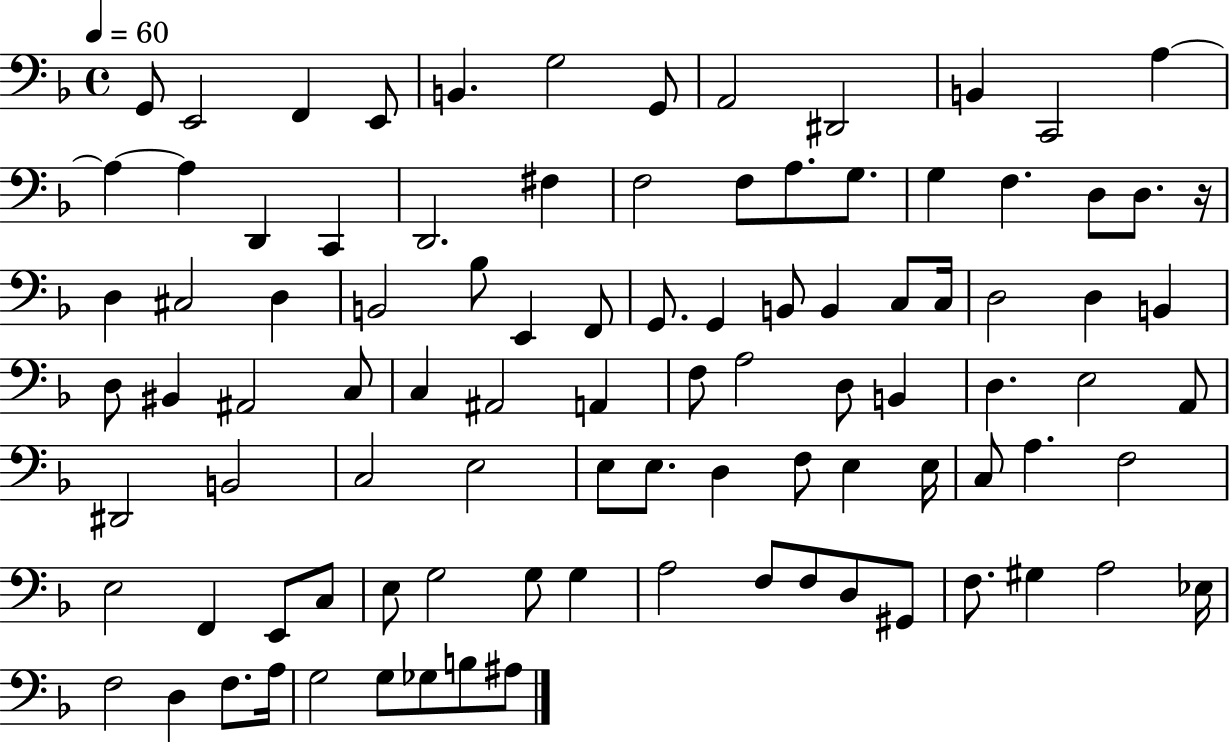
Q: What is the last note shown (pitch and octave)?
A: A#3